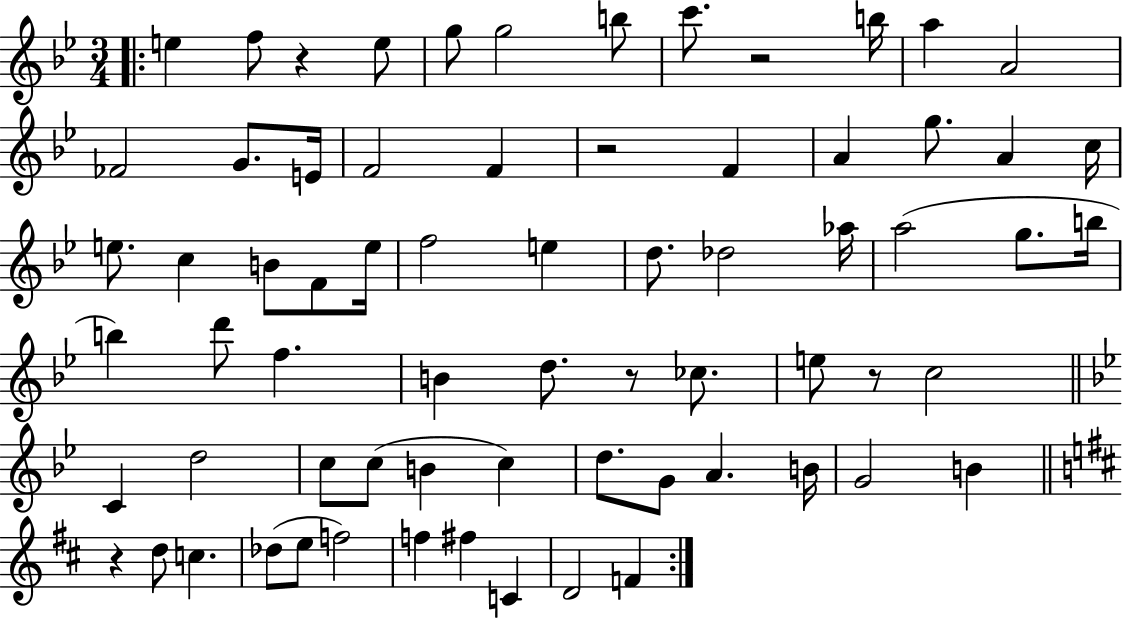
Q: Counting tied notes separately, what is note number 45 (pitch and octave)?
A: C5